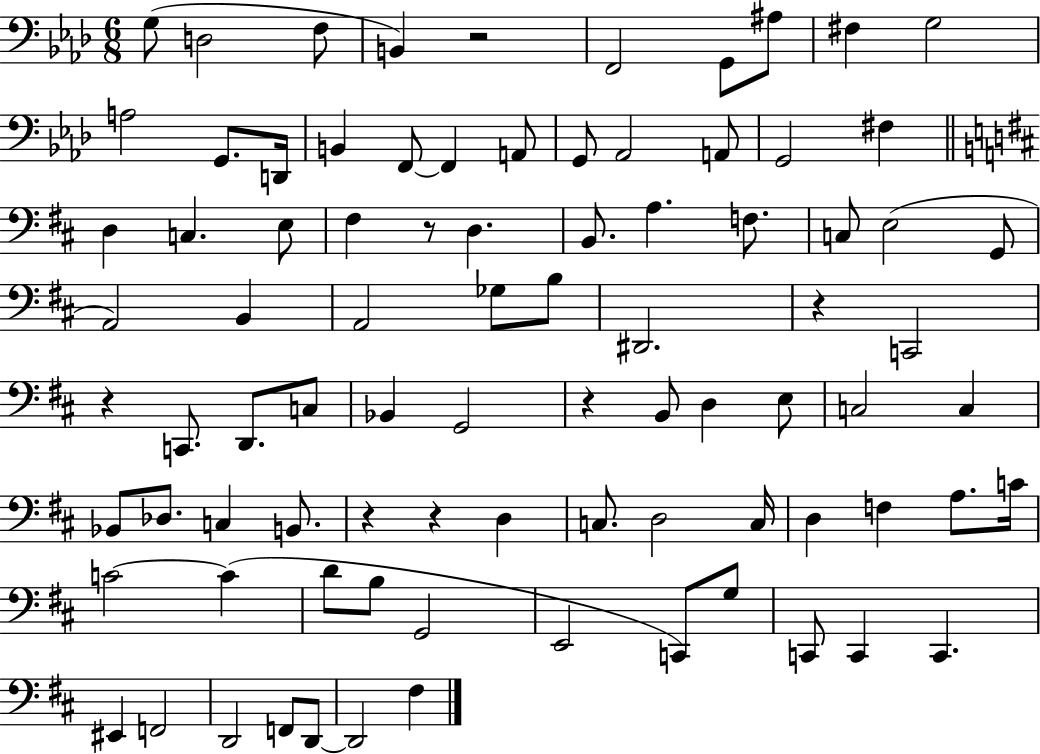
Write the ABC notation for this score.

X:1
T:
M:6/8
L:1/8
K:Ab clef=bass
(G, =D,4 F, | =B,,2) z4 | F,,4 G,, ^A, | ^F,2 G,4 |
=A,4 G,,3/2 =D,,/2 | =B,,2 F,,- F,,2 =A,, | G,, A,,4 =A,, | G,,4 ^F,2 ||
K:D clef=bass
D,2 =C,3 E, | F,2 z D,3 | B,,3/2 A,3 =F,3/2 | =C, (E,4 G,, |
A,,4) B,,2 | A,,4 _G, B, | ^D,,6 | z2 =C,,4 |
z2 =C,,3/2 D,,3/2 =C, | _B,,2 G,,4 | z2 B,, D,2 E, | =C,4 =C,2 |
_B,, _D,3/2 =C,2 =B,,3/2 | z2 z2 D,2 | =C,3/2 D,4 =C,/2 | D,2 =F,2 A,3/2 =C/2 |
=C4- (=C2 | D B, G,,4 | E,,4 =C,,) G, | =C,, =C,,2 =C,,3 |
^E,,2 =F,,4 | D,,4 =F,, D,,- | D,,4 F,2 |]